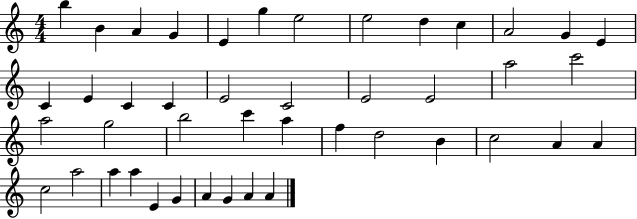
X:1
T:
M:4/4
L:1/8
K:C
b2 B2 A2 G2 | E2 g2 e4 | e4 d2 c2 | A4 G2 E2 |
C2 E2 C2 C2 | E4 C4 | E4 E4 | a4 c'4 |
a4 g4 | b4 c'2 a2 | f2 d4 B2 | c4 A2 A2 |
c4 a4 | a2 a2 E2 G2 | A2 G2 A2 A2 |]